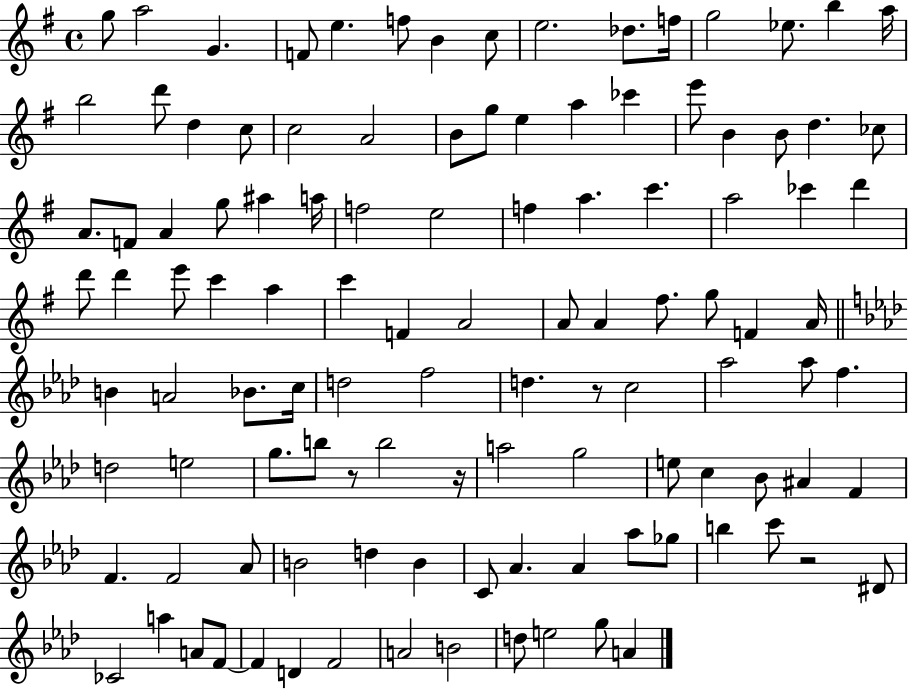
G5/e A5/h G4/q. F4/e E5/q. F5/e B4/q C5/e E5/h. Db5/e. F5/s G5/h Eb5/e. B5/q A5/s B5/h D6/e D5/q C5/e C5/h A4/h B4/e G5/e E5/q A5/q Cb6/q E6/e B4/q B4/e D5/q. Cb5/e A4/e. F4/e A4/q G5/e A#5/q A5/s F5/h E5/h F5/q A5/q. C6/q. A5/h Cb6/q D6/q D6/e D6/q E6/e C6/q A5/q C6/q F4/q A4/h A4/e A4/q F#5/e. G5/e F4/q A4/s B4/q A4/h Bb4/e. C5/s D5/h F5/h D5/q. R/e C5/h Ab5/h Ab5/e F5/q. D5/h E5/h G5/e. B5/e R/e B5/h R/s A5/h G5/h E5/e C5/q Bb4/e A#4/q F4/q F4/q. F4/h Ab4/e B4/h D5/q B4/q C4/e Ab4/q. Ab4/q Ab5/e Gb5/e B5/q C6/e R/h D#4/e Cb4/h A5/q A4/e F4/e F4/q D4/q F4/h A4/h B4/h D5/e E5/h G5/e A4/q